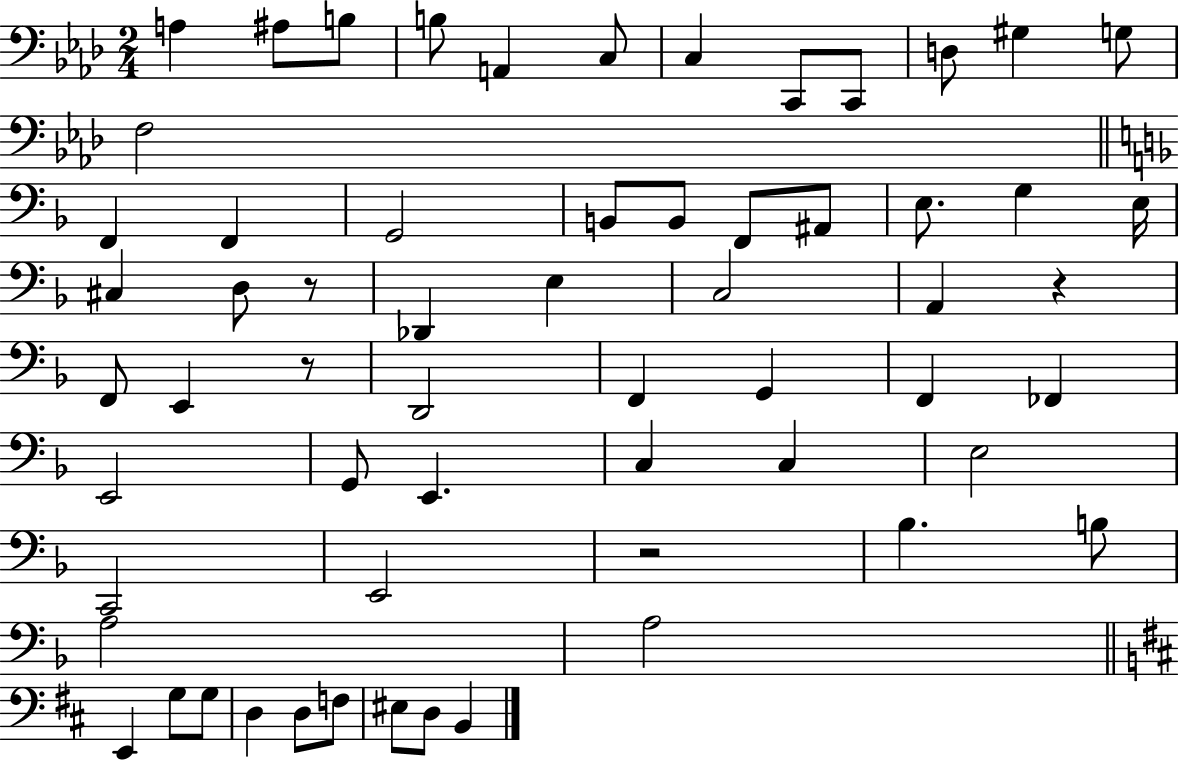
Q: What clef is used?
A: bass